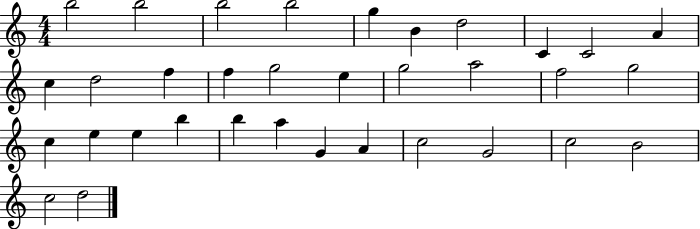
B5/h B5/h B5/h B5/h G5/q B4/q D5/h C4/q C4/h A4/q C5/q D5/h F5/q F5/q G5/h E5/q G5/h A5/h F5/h G5/h C5/q E5/q E5/q B5/q B5/q A5/q G4/q A4/q C5/h G4/h C5/h B4/h C5/h D5/h